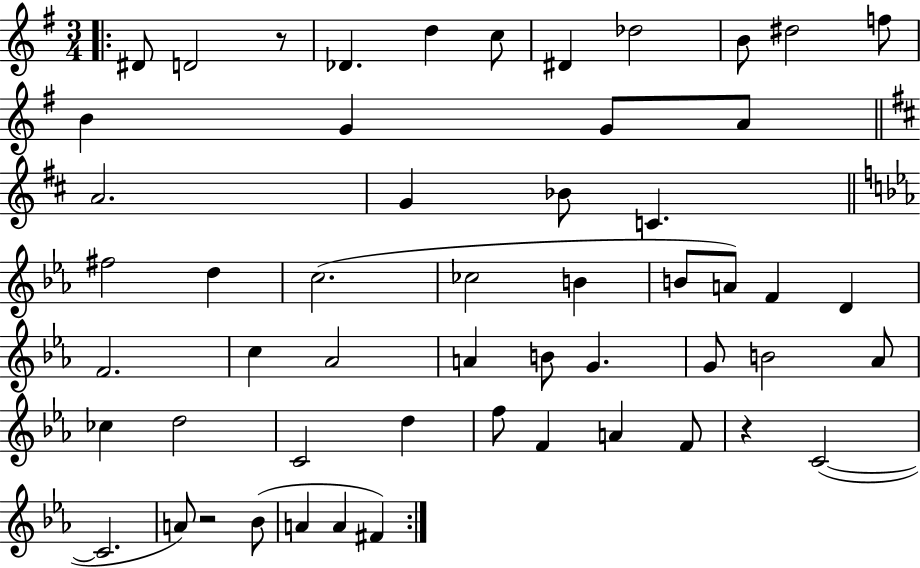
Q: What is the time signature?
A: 3/4